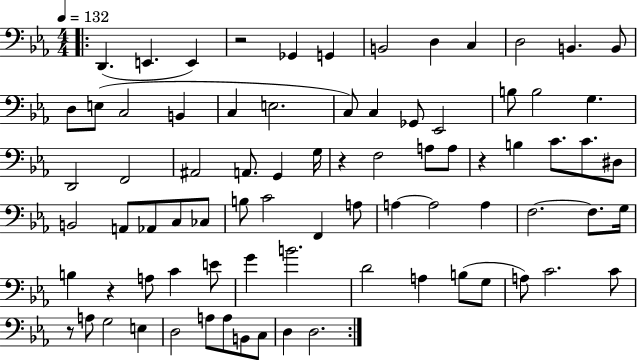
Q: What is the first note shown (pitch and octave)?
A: D2